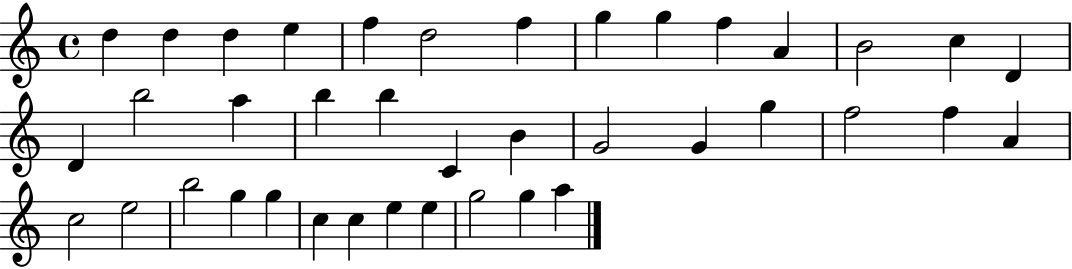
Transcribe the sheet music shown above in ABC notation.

X:1
T:
M:C
L:1/8
K:C
d2 d2 d2 e2 | f2 d4 f2 | g2 g2 f2 A2 | B4 c2 D2 |
D2 b4 a2 | b2 b2 C2 B2 | G4 G2 g2 | f4 f2 A2 |
c4 e4 | b4 g2 g2 | c2 c2 e2 e2 | g4 g2 a2 |]